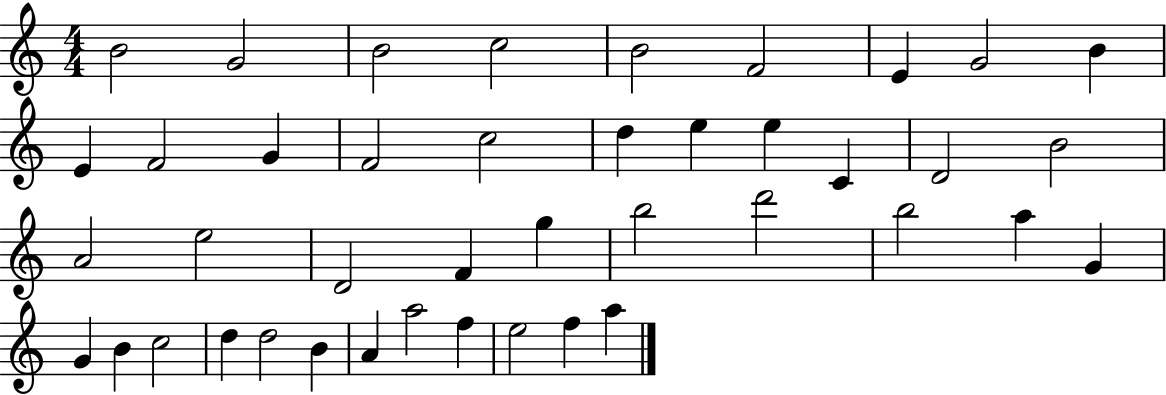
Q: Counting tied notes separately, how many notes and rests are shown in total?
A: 42